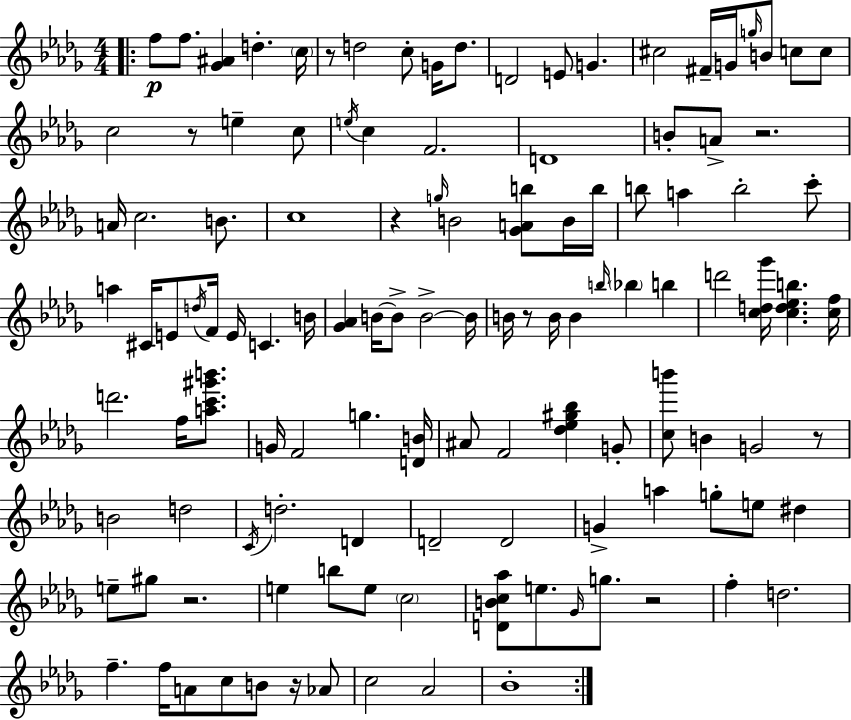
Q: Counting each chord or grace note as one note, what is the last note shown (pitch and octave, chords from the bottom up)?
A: Bb4